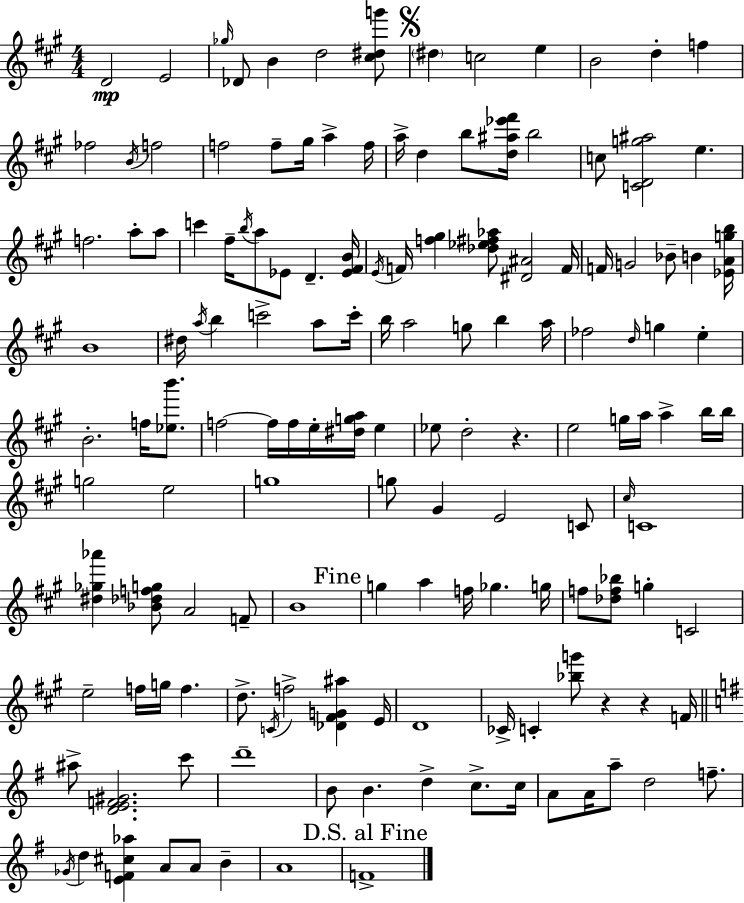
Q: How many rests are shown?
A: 3